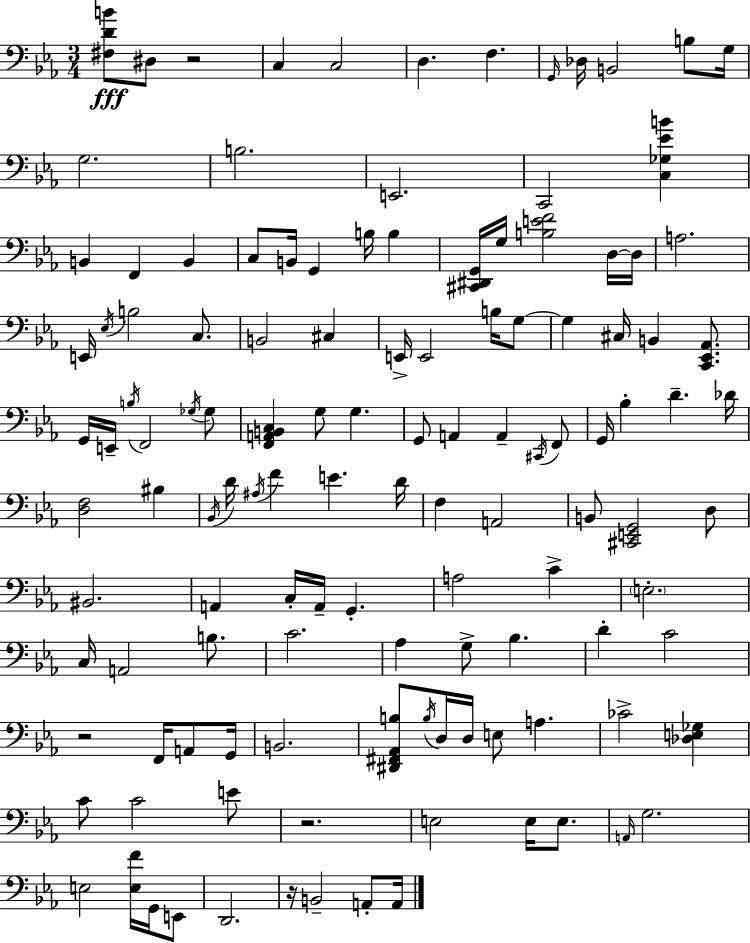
{
  \clef bass
  \numericTimeSignature
  \time 3/4
  \key ees \major
  <fis d' b'>8\fff dis8 r2 | c4 c2 | d4. f4. | \grace { g,16 } des16 b,2 b8 g16 | \break g2. | b2. | e,2. | c,2 <c ges ees' b'>4 | \break b,4 f,4 b,4 | c8 b,16 g,4 b16 b4 | <cis, dis, g,>16 g16 <b e' f'>2 d16~ d16 | a2. | \break e,16 \acciaccatura { ees16 } b2 c8. | b,2 cis4 | e,16-> e,2 b16 g8~ | g4 cis16 b,4 <c, ees, aes,>8. | \break g,16 e,16-- \acciaccatura { b16 } f,2 \acciaccatura { ges16 } ges8 | <f, a, b, c>4 g8 g4. | g,8 a,4 a,4-- \acciaccatura { cis,16 } f,8 | g,16 bes4-. d'4.-- des'16 | \break <d f>2 bis4 | \acciaccatura { bes,16 } d'16 \acciaccatura { ais16 } f'4 e'4. d'16 | f4 a,2 | b,8 <cis, e, g,>2 d8 | \break bis,2. | a,4 c16-. a,16-- g,4.-. | a2 c'4-> | \parenthesize e2.-. | \break c16 a,2 b8. | c'2. | aes4 g8-> bes4. | d'4-. c'2 | \break r2 f,16 a,8 g,16 | b,2. | <dis, fis, aes, b>8 \acciaccatura { b16 } d16 d16 e8 a4. | ces'2-> <des e ges>4 | \break c'8 c'2 e'8 | r2. | e2 e16 e8. | \grace { a,16 } g2. | \break e2 <e f'>16 g,16 e,8 | d,2. | r16 b,2-- a,8-. a,16 | \bar "|."
}